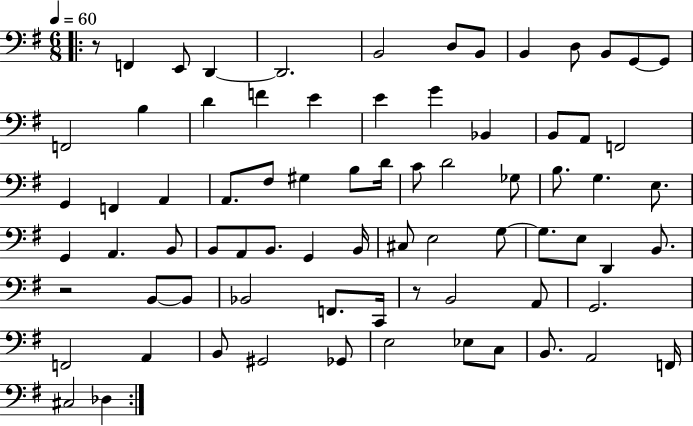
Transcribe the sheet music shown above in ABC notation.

X:1
T:
M:6/8
L:1/8
Q:1/4=60
K:G clef=bass
|: z =F,,2 E,, D,,2- | D,,6 | B,,4 D, B,, | B,,2 D, B,, G,,- G,, |
=F,,4 B,2 | D2 =F2 E2 | E2 G2 _B,,2 | B,, A,, =F,,4 |
G,,2 =F,,2 A,,2 | A,,3/2 F, ^G,2 B, D/2 | C D4 _G, | B,3/2 G,3 E,3/2 |
G,,2 A,,3 B,, | B,, A,, B,,3/2 G,,2 B,,/2 | ^C, E,4 G,- | G,3/2 E, D,,2 B,,3/2 |
z4 B,,- B,, | _B,,4 =F,,3/2 C,,/2 | z B,,4 A,, | G,,6 |
=F,,4 A,,2 | B,, ^G,,4 _G,, | E,4 _E, C, | B,,3/2 A,,4 =F,,/2 |
^C,4 _D,2 :|